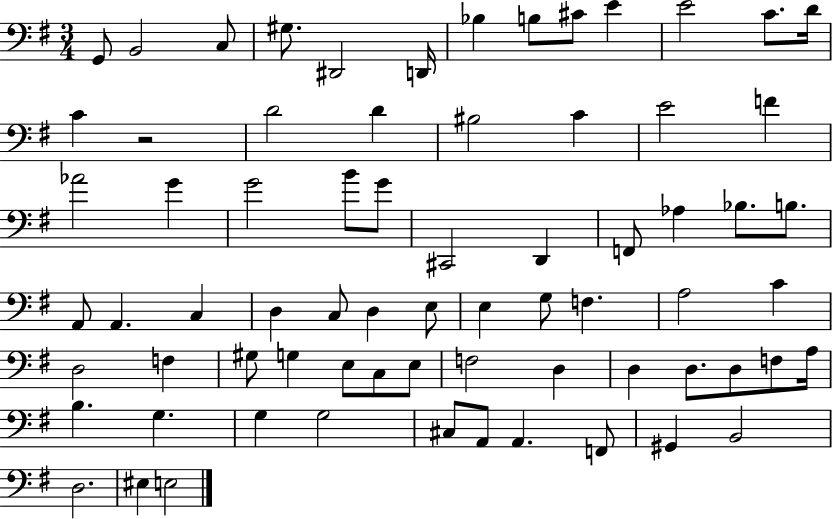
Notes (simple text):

G2/e B2/h C3/e G#3/e. D#2/h D2/s Bb3/q B3/e C#4/e E4/q E4/h C4/e. D4/s C4/q R/h D4/h D4/q B#3/h C4/q E4/h F4/q Ab4/h G4/q G4/h B4/e G4/e C#2/h D2/q F2/e Ab3/q Bb3/e. B3/e. A2/e A2/q. C3/q D3/q C3/e D3/q E3/e E3/q G3/e F3/q. A3/h C4/q D3/h F3/q G#3/e G3/q E3/e C3/e E3/e F3/h D3/q D3/q D3/e. D3/e F3/e A3/s B3/q. G3/q. G3/q G3/h C#3/e A2/e A2/q. F2/e G#2/q B2/h D3/h. E#3/q E3/h